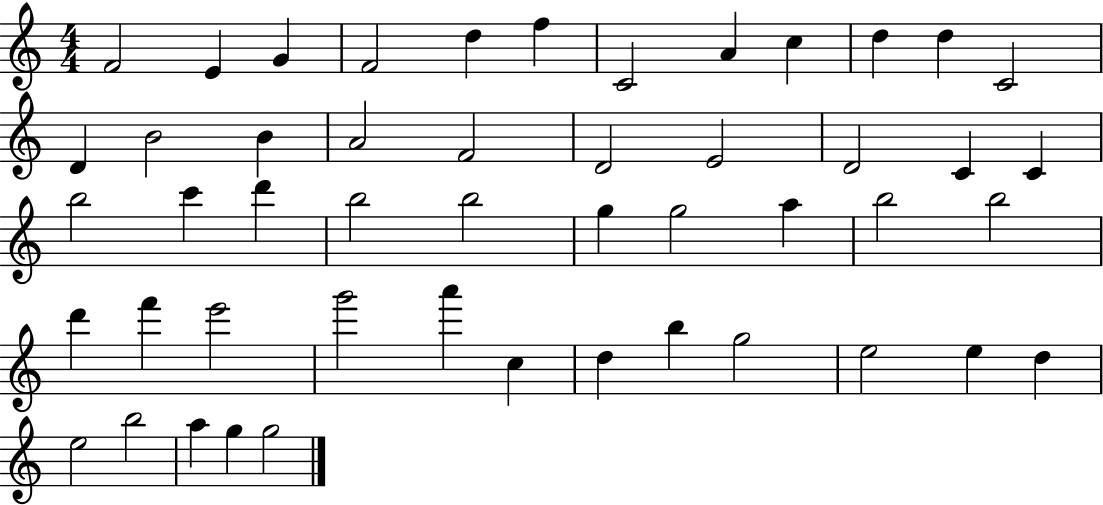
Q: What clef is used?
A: treble